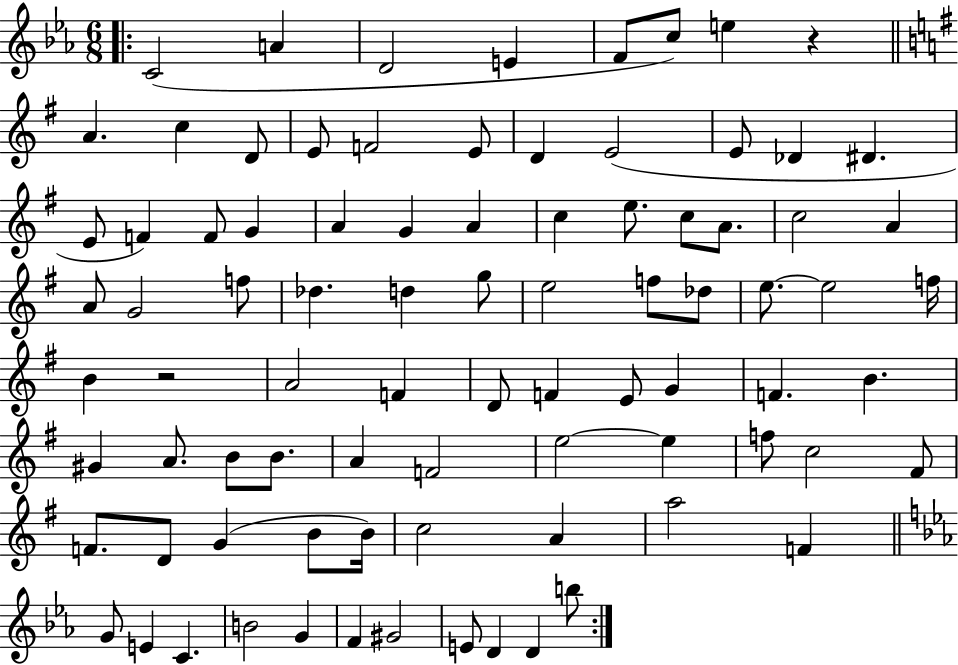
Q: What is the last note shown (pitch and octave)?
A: B5